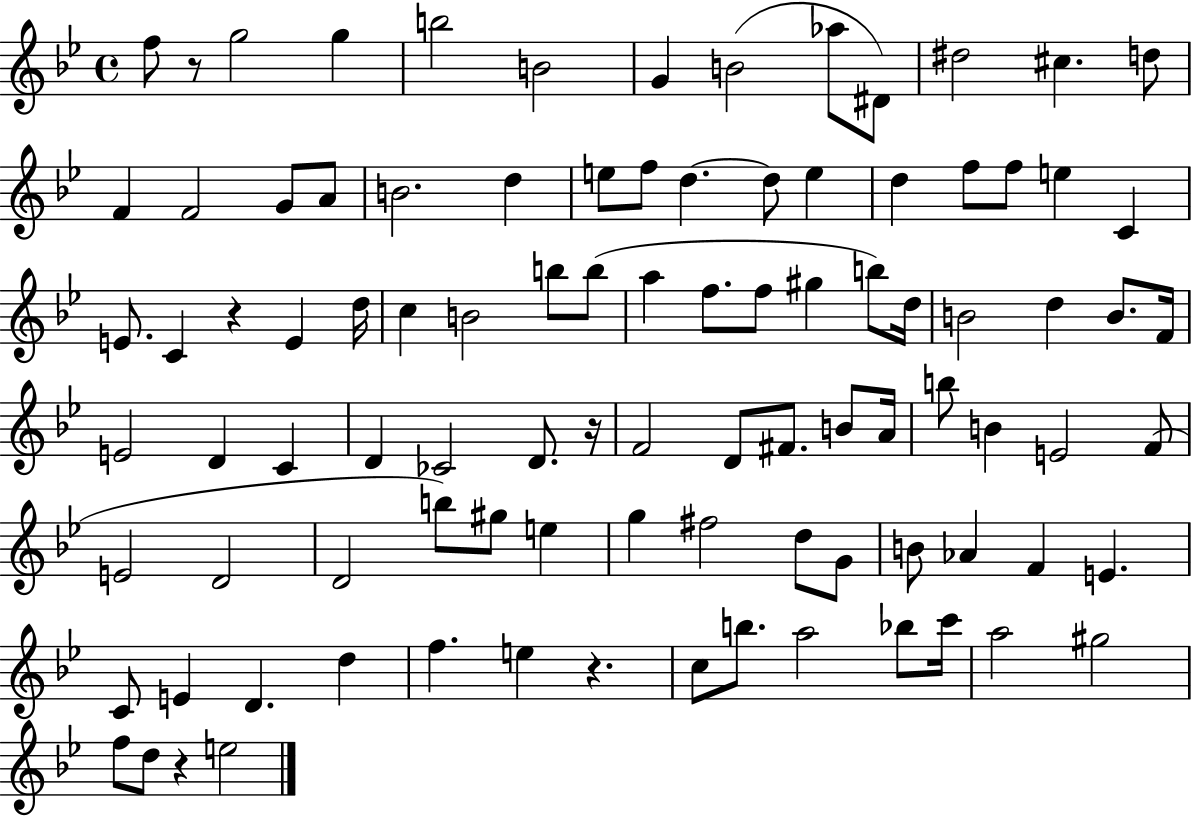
F5/e R/e G5/h G5/q B5/h B4/h G4/q B4/h Ab5/e D#4/e D#5/h C#5/q. D5/e F4/q F4/h G4/e A4/e B4/h. D5/q E5/e F5/e D5/q. D5/e E5/q D5/q F5/e F5/e E5/q C4/q E4/e. C4/q R/q E4/q D5/s C5/q B4/h B5/e B5/e A5/q F5/e. F5/e G#5/q B5/e D5/s B4/h D5/q B4/e. F4/s E4/h D4/q C4/q D4/q Cb4/h D4/e. R/s F4/h D4/e F#4/e. B4/e A4/s B5/e B4/q E4/h F4/e E4/h D4/h D4/h B5/e G#5/e E5/q G5/q F#5/h D5/e G4/e B4/e Ab4/q F4/q E4/q. C4/e E4/q D4/q. D5/q F5/q. E5/q R/q. C5/e B5/e. A5/h Bb5/e C6/s A5/h G#5/h F5/e D5/e R/q E5/h